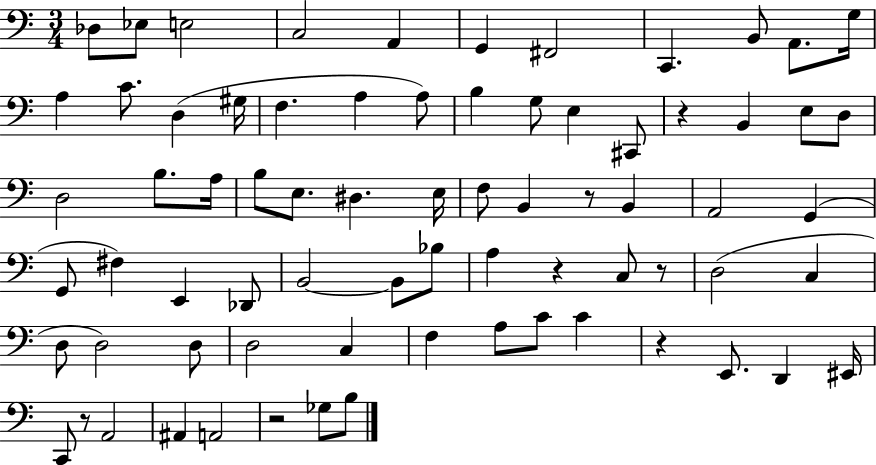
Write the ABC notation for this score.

X:1
T:
M:3/4
L:1/8
K:C clef=bass
_D, _E, =E,4 | C,4 A,,2 | G,,2 ^F,,4 | C,,3 B,, A,,3/2 G,/2 |
A,2 C3/2 (D,2 ^G,/2 | F,3 A,2 A,) | B,2 G, E,2 ^C,, | z2 B,,2 E, D, |
D,4 B,3/2 A,/2 | B, E,3/2 ^D,3 E,/2 | F, B,,2 z B,,2 | A,,4 (G,,2 |
G,, ^F,2) E,,2 _D,, | B,,4- B,, _B, | A,2 z2 C, z | (D,4 C,2 |
D, D,4) D, | D,4 C,2 | F,2 A, C C2 | z2 E,,3/2 D,,2 ^E,,/2 |
C,, z A,,4 | ^A,,2 =A,,4 | z4 _G, B, |]